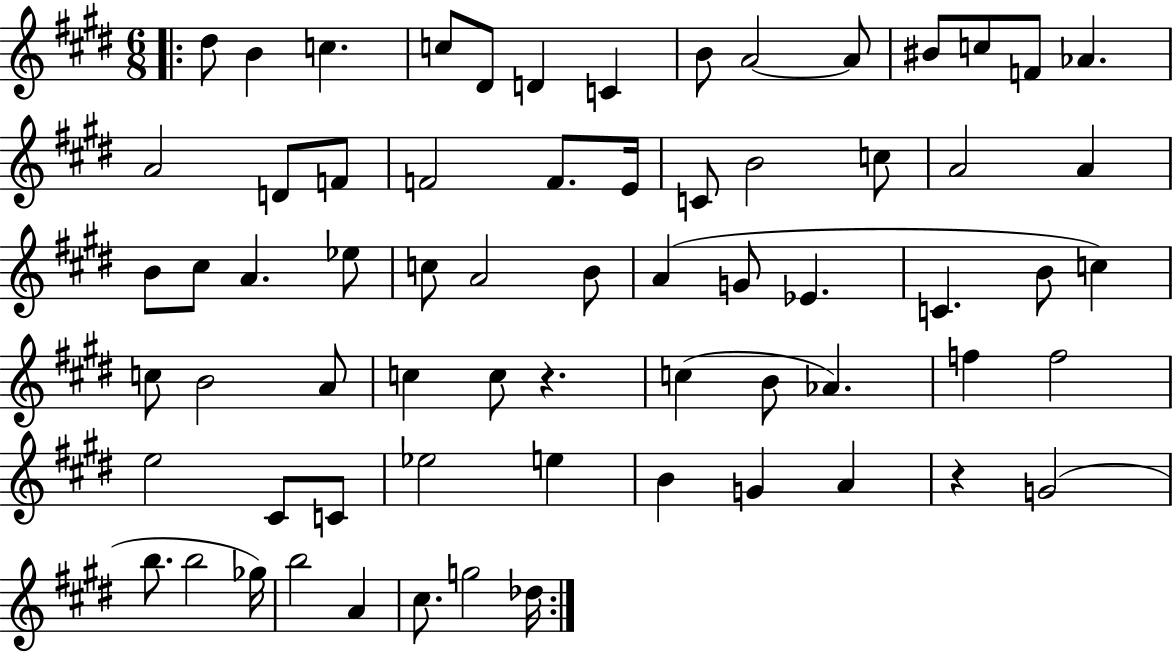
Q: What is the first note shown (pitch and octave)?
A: D#5